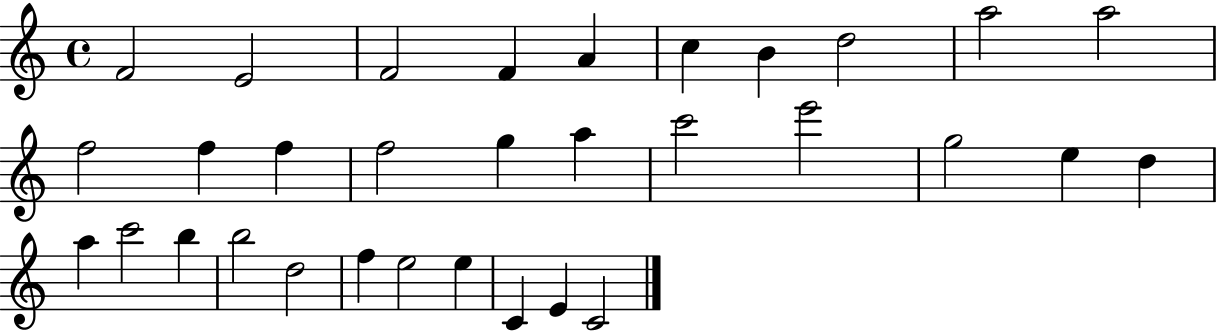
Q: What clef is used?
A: treble